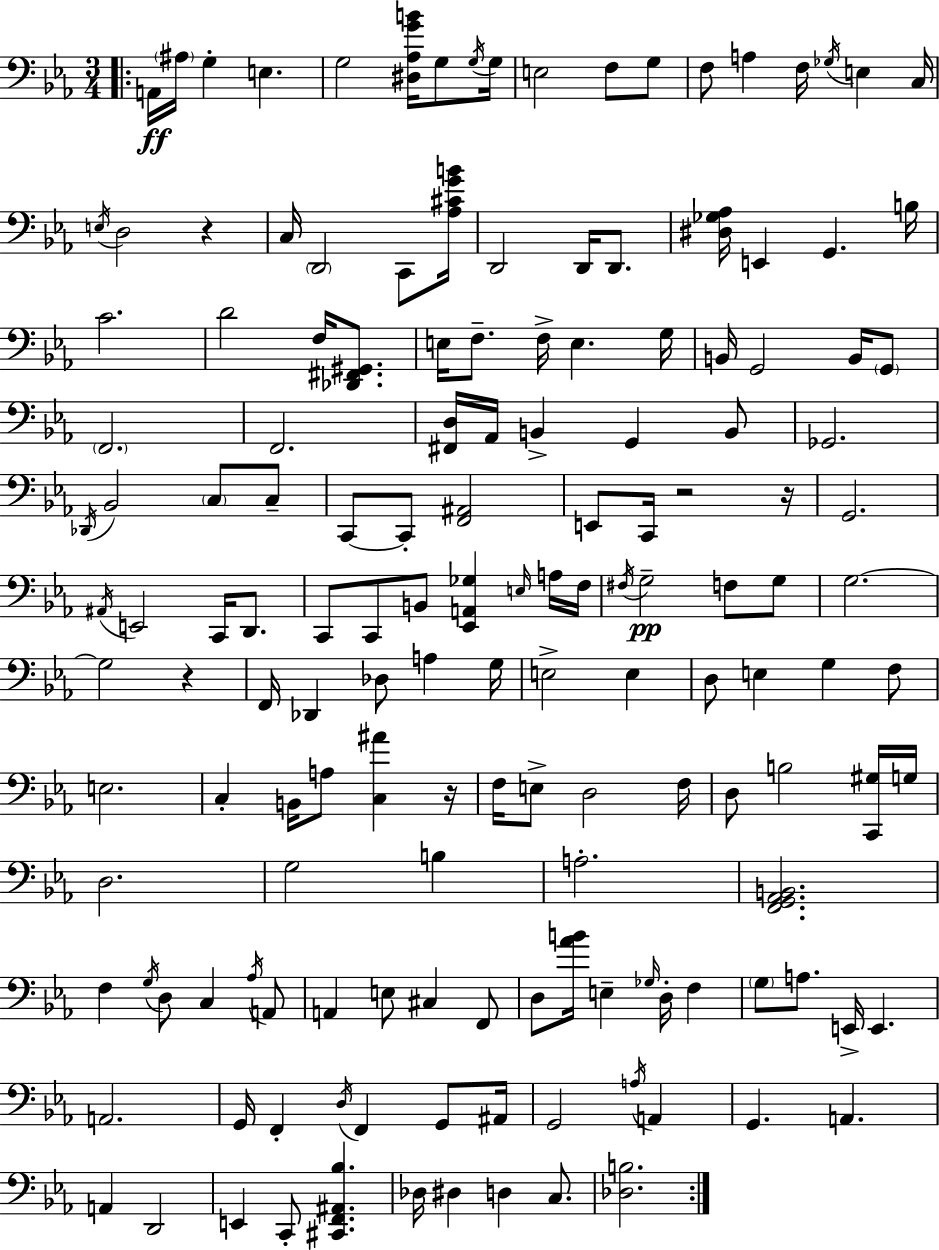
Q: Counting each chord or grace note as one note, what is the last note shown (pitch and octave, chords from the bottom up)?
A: [Db3,B3]